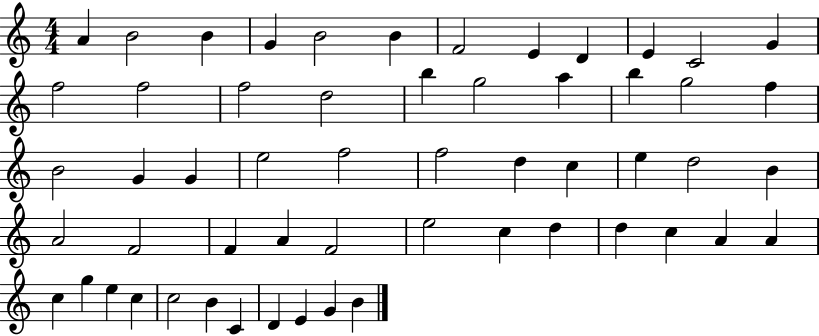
A4/q B4/h B4/q G4/q B4/h B4/q F4/h E4/q D4/q E4/q C4/h G4/q F5/h F5/h F5/h D5/h B5/q G5/h A5/q B5/q G5/h F5/q B4/h G4/q G4/q E5/h F5/h F5/h D5/q C5/q E5/q D5/h B4/q A4/h F4/h F4/q A4/q F4/h E5/h C5/q D5/q D5/q C5/q A4/q A4/q C5/q G5/q E5/q C5/q C5/h B4/q C4/q D4/q E4/q G4/q B4/q